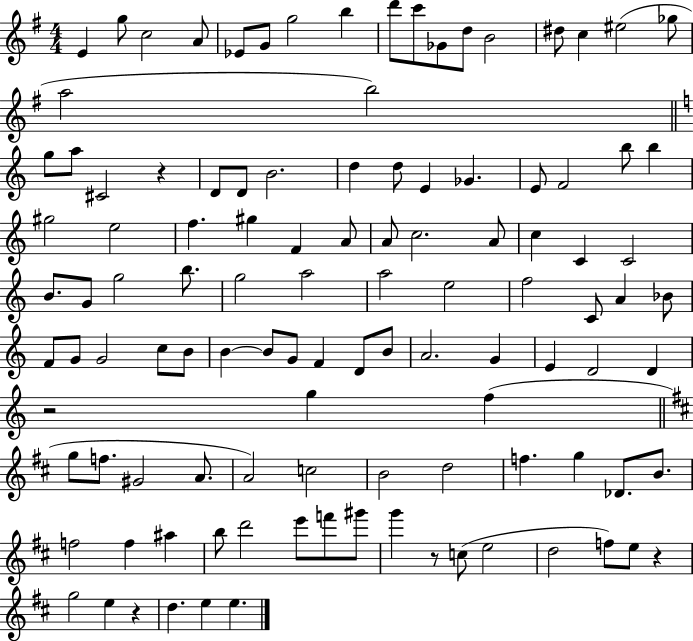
E4/q G5/e C5/h A4/e Eb4/e G4/e G5/h B5/q D6/e C6/e Gb4/e D5/e B4/h D#5/e C5/q E#5/h Gb5/e A5/h B5/h G5/e A5/e C#4/h R/q D4/e D4/e B4/h. D5/q D5/e E4/q Gb4/q. E4/e F4/h B5/e B5/q G#5/h E5/h F5/q. G#5/q F4/q A4/e A4/e C5/h. A4/e C5/q C4/q C4/h B4/e. G4/e G5/h B5/e. G5/h A5/h A5/h E5/h F5/h C4/e A4/q Bb4/e F4/e G4/e G4/h C5/e B4/e B4/q B4/e G4/e F4/q D4/e B4/e A4/h. G4/q E4/q D4/h D4/q R/h G5/q F5/q G5/e F5/e. G#4/h A4/e. A4/h C5/h B4/h D5/h F5/q. G5/q Db4/e. B4/e. F5/h F5/q A#5/q B5/e D6/h E6/e F6/e G#6/e G6/q R/e C5/e E5/h D5/h F5/e E5/e R/q G5/h E5/q R/q D5/q. E5/q E5/q.